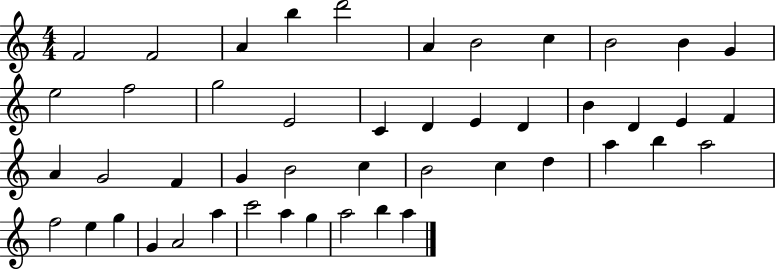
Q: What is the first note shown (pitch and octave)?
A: F4